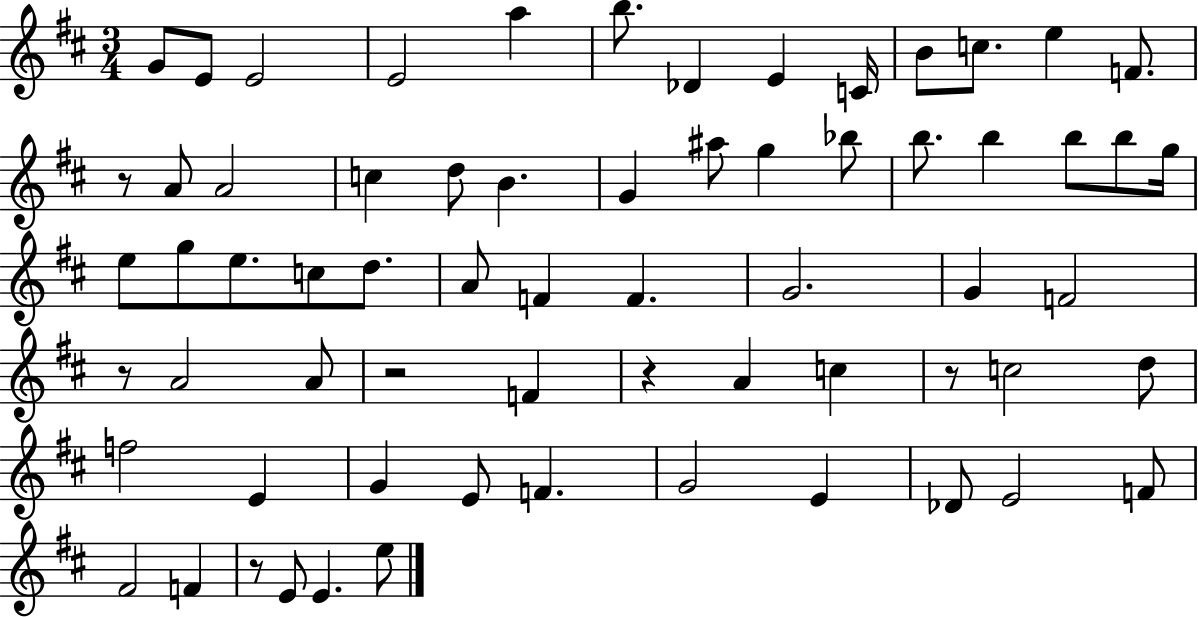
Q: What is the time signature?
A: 3/4